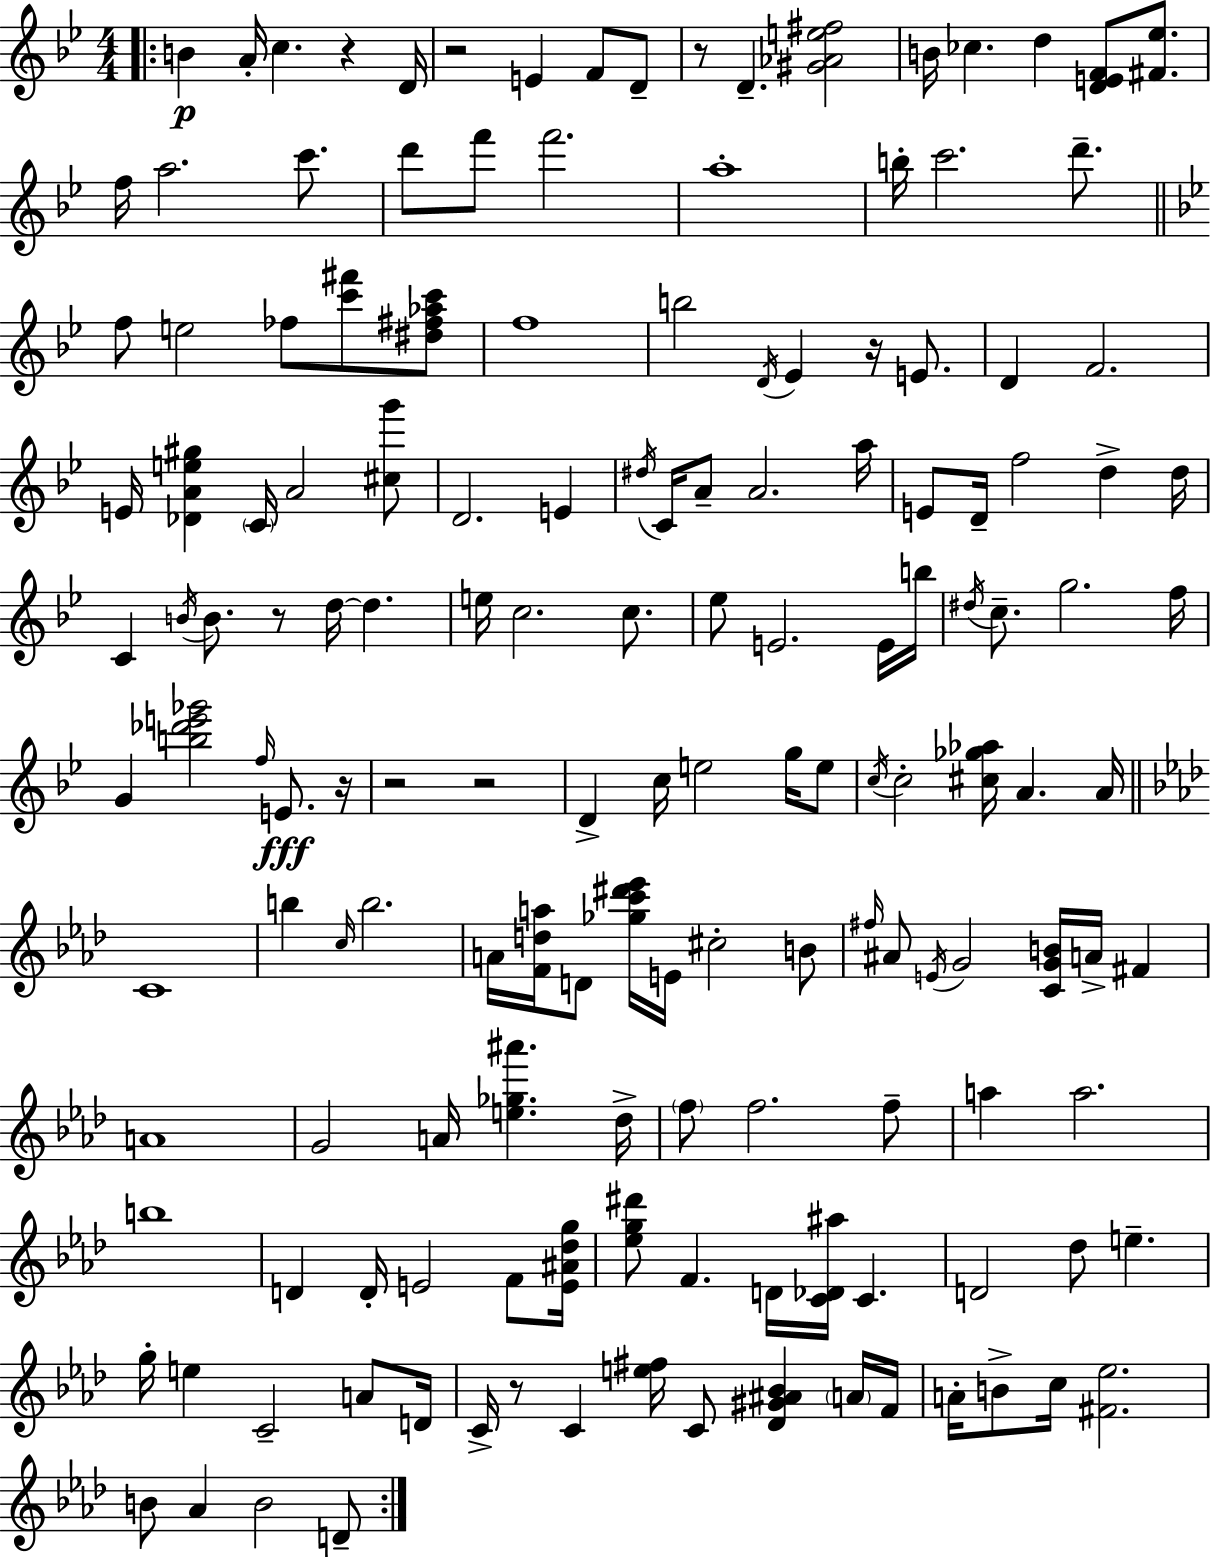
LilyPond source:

{
  \clef treble
  \numericTimeSignature
  \time 4/4
  \key g \minor
  \repeat volta 2 { \bar ".|:" b'4\p a'16-. c''4. r4 d'16 | r2 e'4 f'8 d'8-- | r8 d'4.-- <gis' aes' e'' fis''>2 | b'16 ces''4. d''4 <d' e' f'>8 <fis' ees''>8. | \break f''16 a''2. c'''8. | d'''8 f'''8 f'''2. | a''1-. | b''16-. c'''2. d'''8.-- | \break \bar "||" \break \key bes \major f''8 e''2 fes''8 <c''' fis'''>8 <dis'' fis'' aes'' c'''>8 | f''1 | b''2 \acciaccatura { d'16 } ees'4 r16 e'8. | d'4 f'2. | \break e'16 <des' a' e'' gis''>4 \parenthesize c'16 a'2 <cis'' g'''>8 | d'2. e'4 | \acciaccatura { dis''16 } c'16 a'8-- a'2. a''16 | e'8 d'16-- f''2 d''4-> d''16 | \break c'4 \acciaccatura { b'16 } b'8. r8 d''16~ d''4. | e''16 c''2. c''8. | ees''8 e'2. e'16 b''16 | \acciaccatura { dis''16 } c''8.-- g''2. f''16 | \break g'4 <b'' des''' e''' ges'''>2 \grace { f''16 } e'8.\fff r16 | r2 r2 | d'4-> c''16 e''2 g''16 e''8 | \acciaccatura { c''16 } c''2-. <cis'' ges'' aes''>16 a'4. a'16 | \break \bar "||" \break \key aes \major c'1 | b''4 \grace { c''16 } b''2. | a'16 <f' d'' a''>16 d'8 <ges'' c''' dis''' ees'''>16 e'16 cis''2-. b'8 | \grace { fis''16 } ais'8 \acciaccatura { e'16 } g'2 <c' g' b'>16 a'16-> fis'4 | \break a'1 | g'2 a'16 <e'' ges'' ais'''>4. des''16-> | \parenthesize f''8 f''2. f''8-- | a''4 a''2. | \break b''1 | d'4 d'16-. e'2 f'8 <e' ais' des'' g''>16 | <ees'' g'' dis'''>8 f'4. d'16 <c' des' ais''>16 c'4. | d'2 des''8 e''4.-- | \break g''16-. e''4 c'2-- a'8 d'16 | c'16-> r8 c'4 <e'' fis''>16 c'8 <des' gis' ais' bes'>4 \parenthesize a'16 f'16 | a'16-. b'8-> c''16 <fis' ees''>2. | b'8 aes'4 b'2 d'8-- | \break }
}